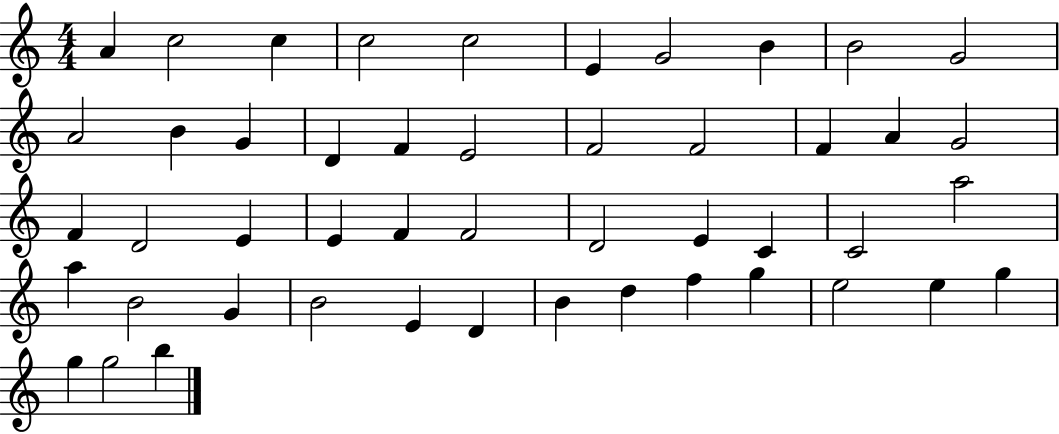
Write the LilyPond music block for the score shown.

{
  \clef treble
  \numericTimeSignature
  \time 4/4
  \key c \major
  a'4 c''2 c''4 | c''2 c''2 | e'4 g'2 b'4 | b'2 g'2 | \break a'2 b'4 g'4 | d'4 f'4 e'2 | f'2 f'2 | f'4 a'4 g'2 | \break f'4 d'2 e'4 | e'4 f'4 f'2 | d'2 e'4 c'4 | c'2 a''2 | \break a''4 b'2 g'4 | b'2 e'4 d'4 | b'4 d''4 f''4 g''4 | e''2 e''4 g''4 | \break g''4 g''2 b''4 | \bar "|."
}